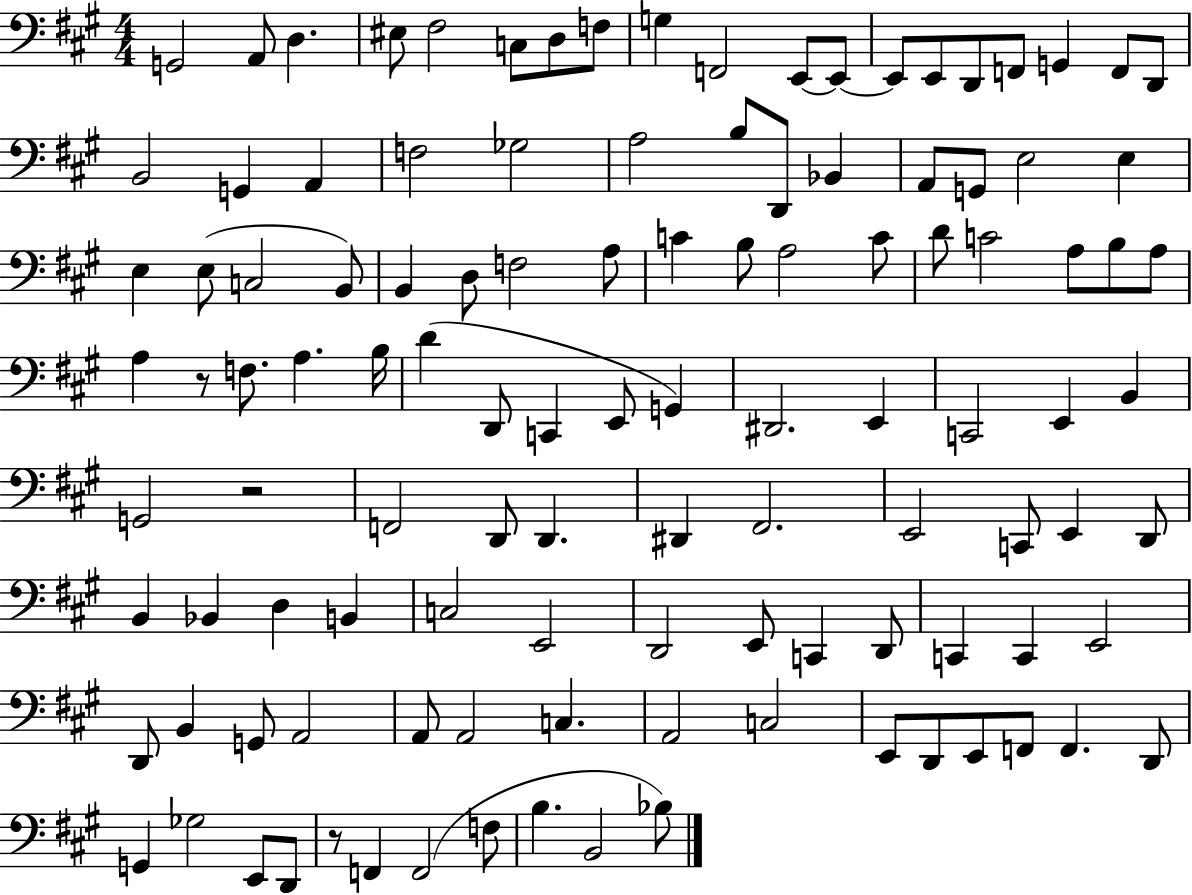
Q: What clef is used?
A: bass